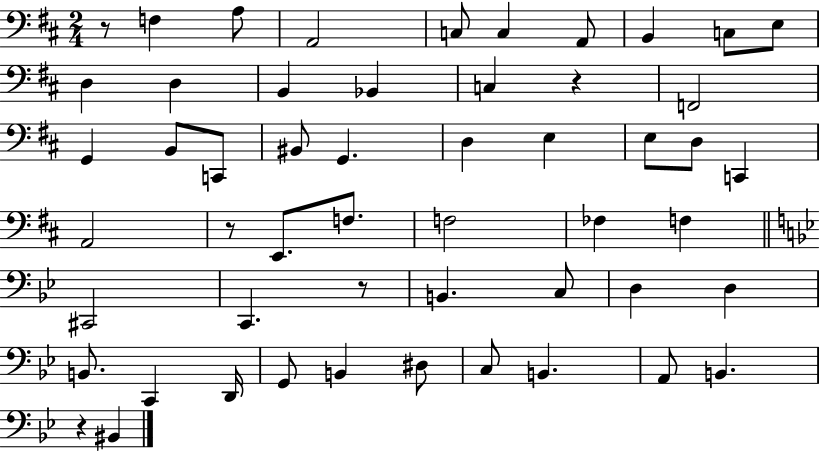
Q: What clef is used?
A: bass